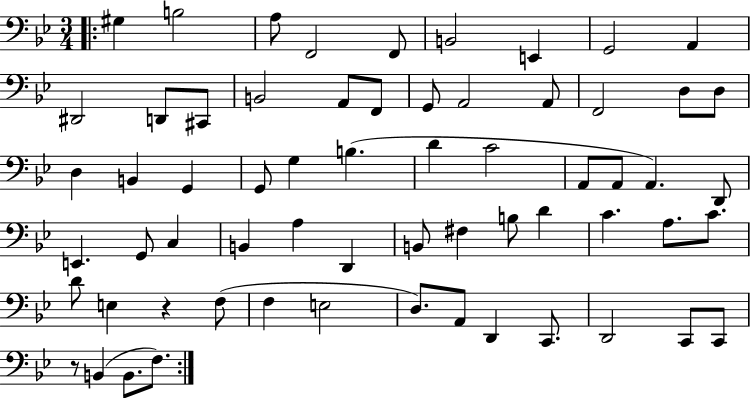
{
  \clef bass
  \numericTimeSignature
  \time 3/4
  \key bes \major
  \repeat volta 2 { \bar ".|:" gis4 b2 | a8 f,2 f,8 | b,2 e,4 | g,2 a,4 | \break dis,2 d,8 cis,8 | b,2 a,8 f,8 | g,8 a,2 a,8 | f,2 d8 d8 | \break d4 b,4 g,4 | g,8 g4 b4.( | d'4 c'2 | a,8 a,8 a,4.) d,8 | \break e,4. g,8 c4 | b,4 a4 d,4 | b,8 fis4 b8 d'4 | c'4. a8. c'8. | \break d'8 e4 r4 f8( | f4 e2 | d8.) a,8 d,4 c,8. | d,2 c,8 c,8 | \break r8 b,4( b,8. f8.) | }
}